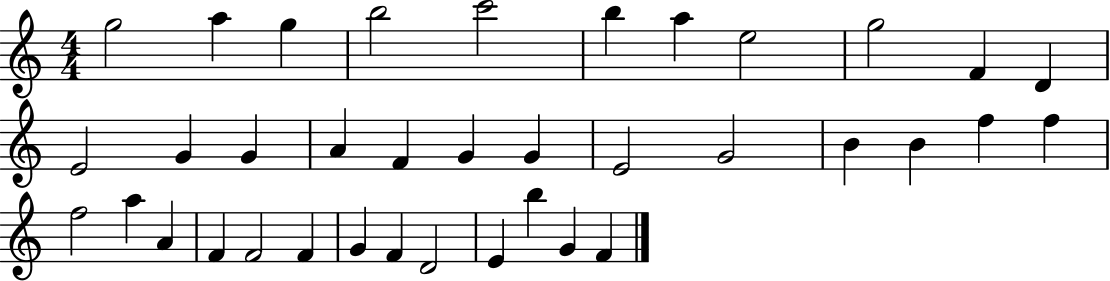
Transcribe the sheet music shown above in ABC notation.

X:1
T:
M:4/4
L:1/8
K:C
g4 a2 g2 | b4 c'4 | b2 a2 e4 | g4 F2 D2 |
E4 G2 G2 | A2 F2 G2 G2 | E4 G4 | B2 B2 f2 f2 |
f4 a2 A2 | F2 F4 F2 | G2 F2 D4 | E2 b2 G2 F2 |]